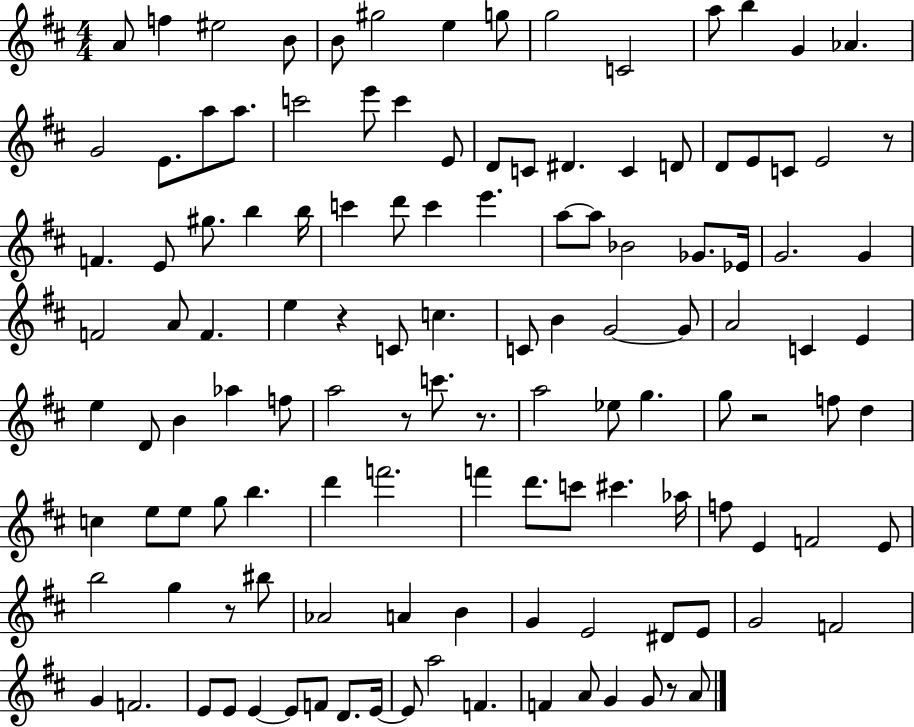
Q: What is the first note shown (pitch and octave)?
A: A4